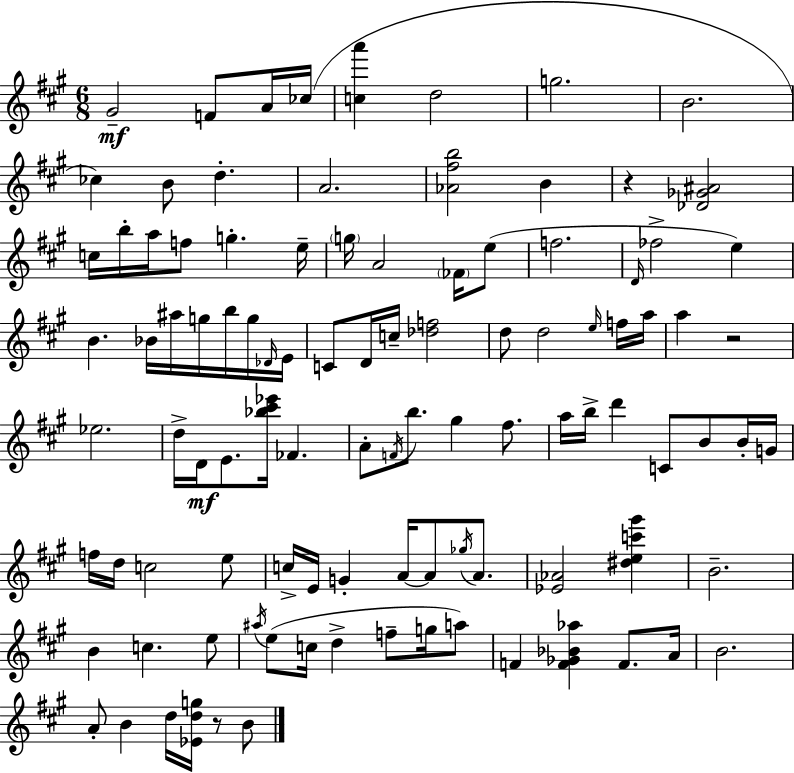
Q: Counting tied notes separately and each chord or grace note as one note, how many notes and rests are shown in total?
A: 102